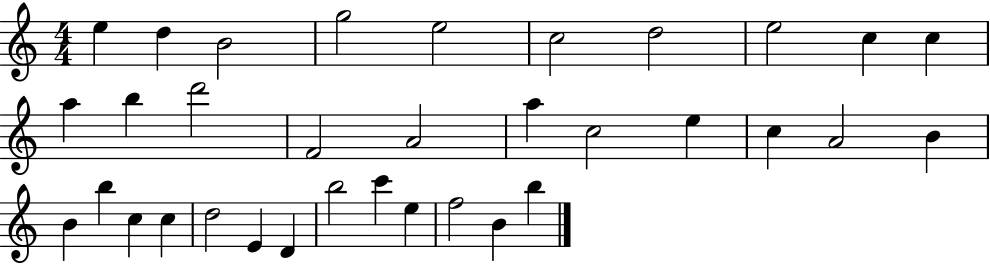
E5/q D5/q B4/h G5/h E5/h C5/h D5/h E5/h C5/q C5/q A5/q B5/q D6/h F4/h A4/h A5/q C5/h E5/q C5/q A4/h B4/q B4/q B5/q C5/q C5/q D5/h E4/q D4/q B5/h C6/q E5/q F5/h B4/q B5/q